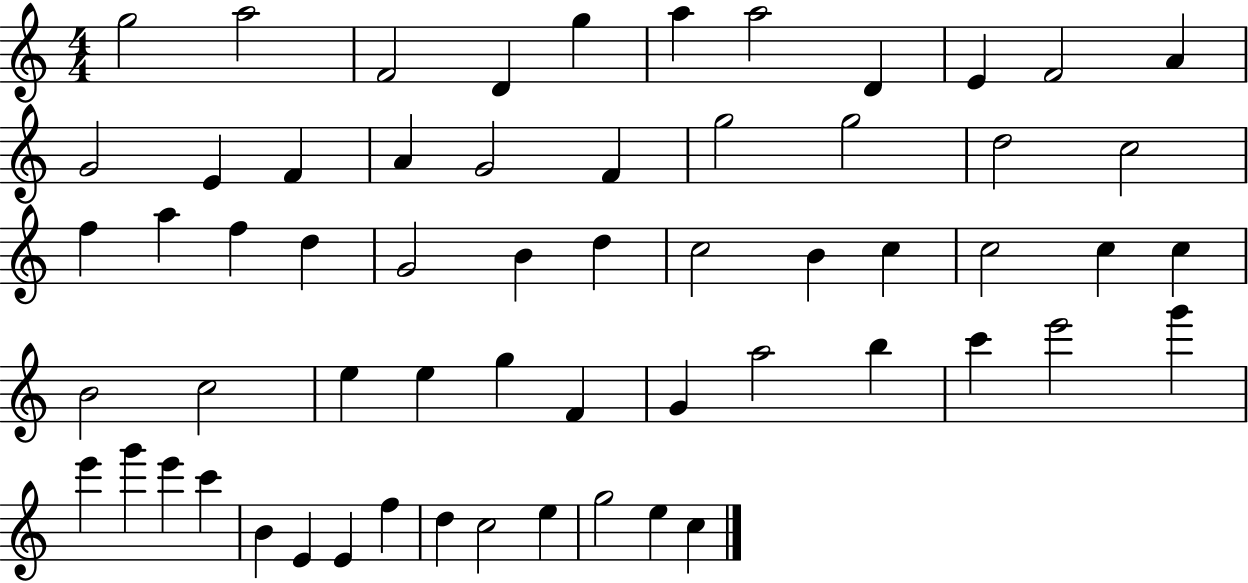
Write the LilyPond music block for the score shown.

{
  \clef treble
  \numericTimeSignature
  \time 4/4
  \key c \major
  g''2 a''2 | f'2 d'4 g''4 | a''4 a''2 d'4 | e'4 f'2 a'4 | \break g'2 e'4 f'4 | a'4 g'2 f'4 | g''2 g''2 | d''2 c''2 | \break f''4 a''4 f''4 d''4 | g'2 b'4 d''4 | c''2 b'4 c''4 | c''2 c''4 c''4 | \break b'2 c''2 | e''4 e''4 g''4 f'4 | g'4 a''2 b''4 | c'''4 e'''2 g'''4 | \break e'''4 g'''4 e'''4 c'''4 | b'4 e'4 e'4 f''4 | d''4 c''2 e''4 | g''2 e''4 c''4 | \break \bar "|."
}